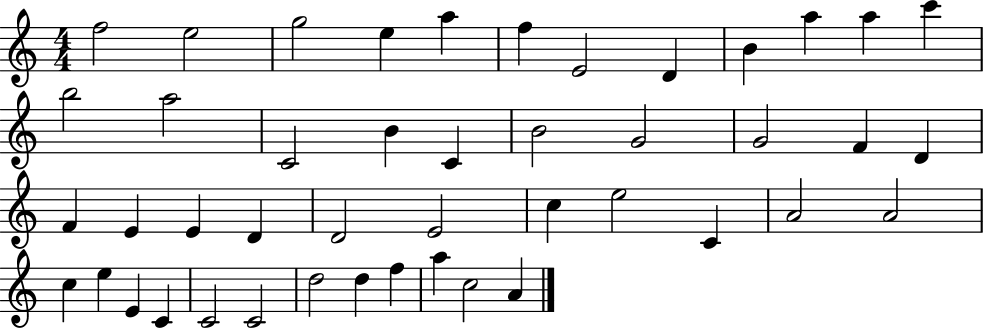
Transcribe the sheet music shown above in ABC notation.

X:1
T:
M:4/4
L:1/8
K:C
f4 e4 | g4 e2 a2 | f2 E4 D2 | B2 a2 a2 c'2 |
b4 a4 | C4 B2 C2 | B4 G4 | G4 F2 D2 |
F2 E2 E2 D2 | D4 E4 | c2 e4 C2 | A4 A4 |
c2 e2 E2 C2 | C4 C4 | d4 d2 f2 | a2 c4 A2 |]